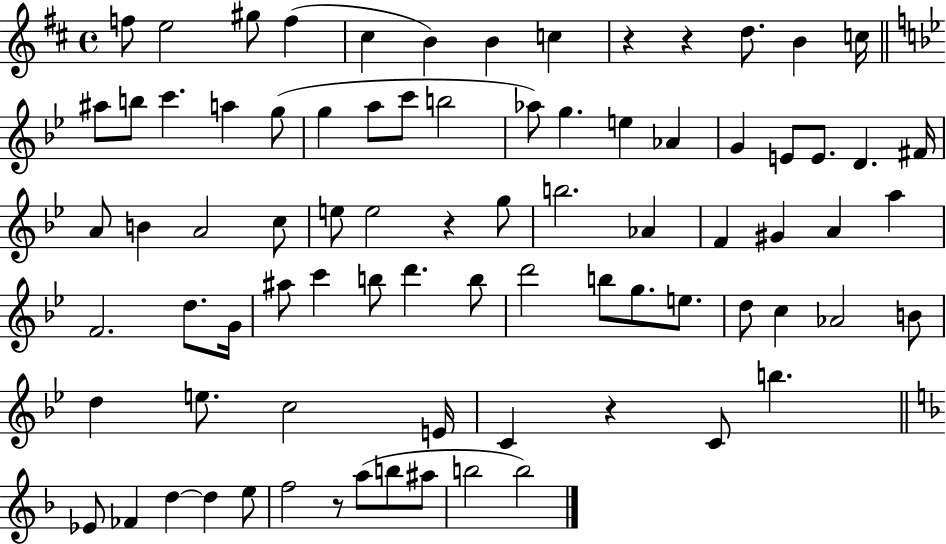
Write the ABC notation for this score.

X:1
T:
M:C
L:1/8
K:D
=f e4 ^g (=f2 | c2 B2) B2 =c2 | z2 z2 d3/2 B2 =c/2 ||
K:Gm
^a =b c'3 =a2 (g | g2 a c' =b4 | _a) g3 =e2 _A2 | G2 =E =E3/2 D3 ^F/2 |
A =B2 A4 c | =e =e4 z2 g | =b6 _A2 | F2 ^G2 A2 a2 |
F6 d3/2 G/2 | ^a c'2 =b d'3 =b | d'4 =b g3/2 =e3/2 | d c2 _A4 =B |
d2 =e3/2 c4 =E/2 | C2 z2 C =b3 ||
K:F
_E _F2 d2- d2 =e | f4 z (a =b ^a | =b4 =b4) |]